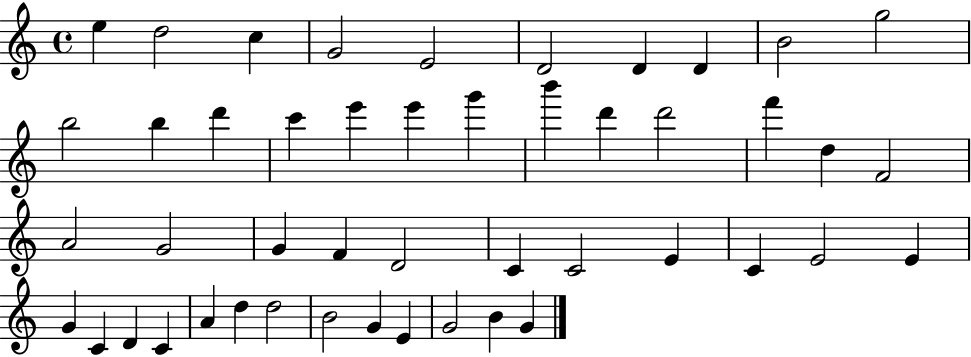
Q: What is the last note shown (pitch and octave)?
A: G4